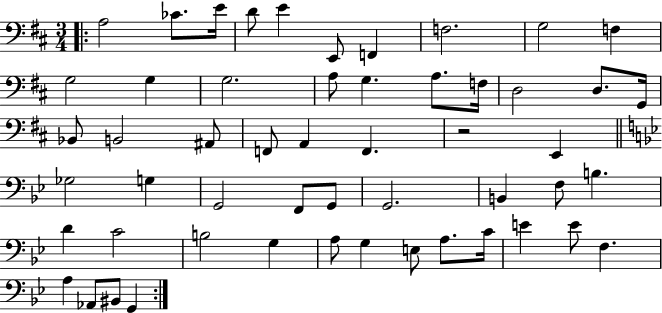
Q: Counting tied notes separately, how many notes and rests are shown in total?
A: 53